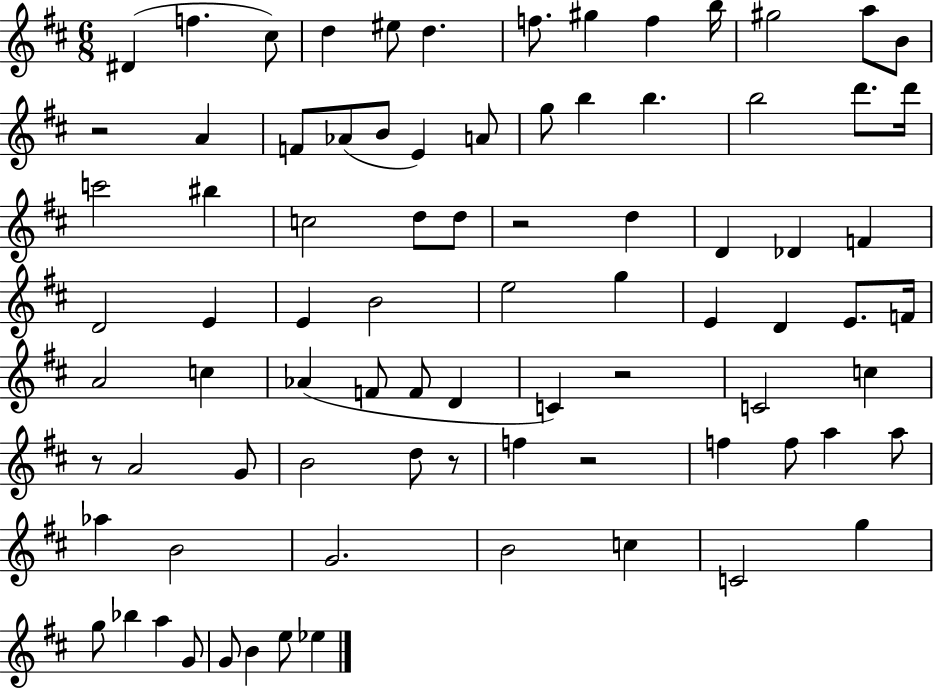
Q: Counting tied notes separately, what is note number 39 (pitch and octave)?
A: E5